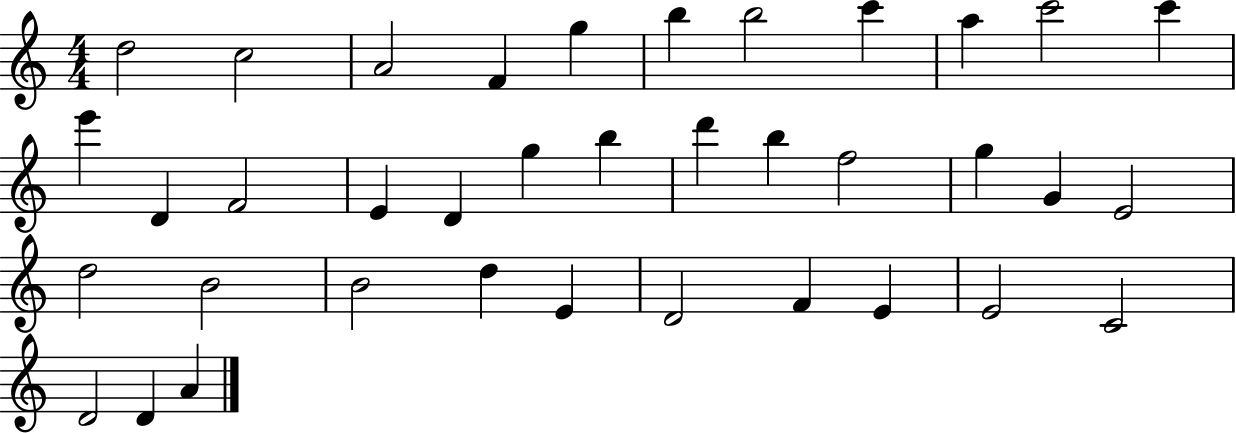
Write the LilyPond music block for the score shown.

{
  \clef treble
  \numericTimeSignature
  \time 4/4
  \key c \major
  d''2 c''2 | a'2 f'4 g''4 | b''4 b''2 c'''4 | a''4 c'''2 c'''4 | \break e'''4 d'4 f'2 | e'4 d'4 g''4 b''4 | d'''4 b''4 f''2 | g''4 g'4 e'2 | \break d''2 b'2 | b'2 d''4 e'4 | d'2 f'4 e'4 | e'2 c'2 | \break d'2 d'4 a'4 | \bar "|."
}